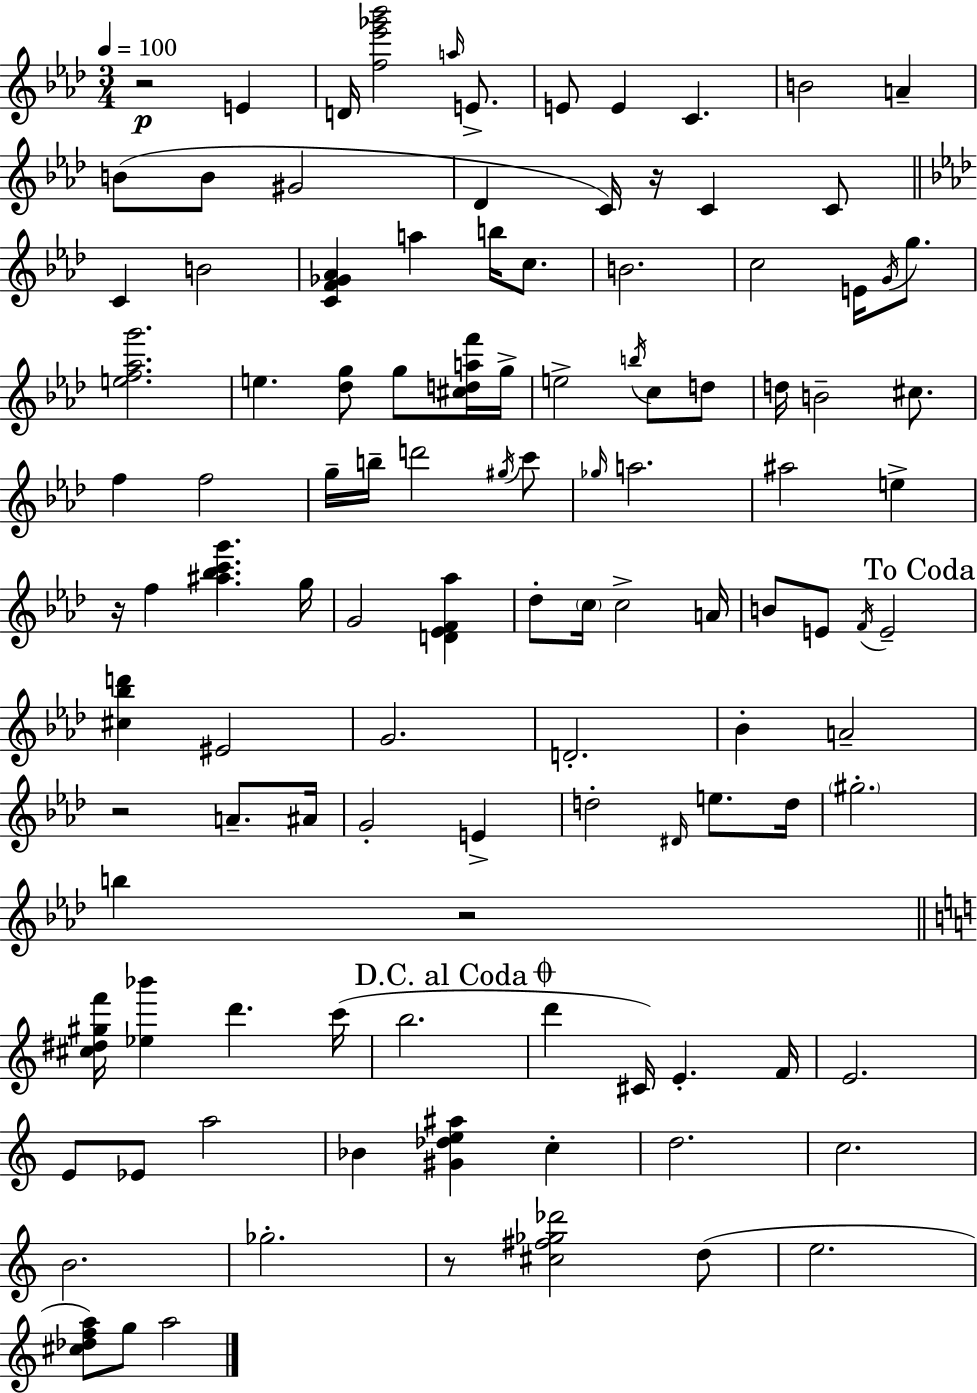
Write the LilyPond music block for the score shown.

{
  \clef treble
  \numericTimeSignature
  \time 3/4
  \key aes \major
  \tempo 4 = 100
  r2\p e'4 | d'16 <f'' ees''' ges''' bes'''>2 \grace { a''16 } e'8.-> | e'8 e'4 c'4. | b'2 a'4-- | \break b'8( b'8 gis'2 | des'4 c'16) r16 c'4 c'8 | \bar "||" \break \key aes \major c'4 b'2 | <c' f' ges' aes'>4 a''4 b''16 c''8. | b'2. | c''2 e'16 \acciaccatura { g'16 } g''8. | \break <e'' f'' aes'' g'''>2. | e''4. <des'' g''>8 g''8 <cis'' d'' a'' f'''>16 g''16-> | e''2-> \acciaccatura { b''16 } c''8 d''8 | d''16 b'2-- cis''8. | \break f''4 f''2 | g''16-- b''16-- d'''2 \acciaccatura { gis''16 } c'''8 | \grace { ges''16 } a''2. | ais''2 e''4-> | \break r16 f''4 <ais'' bes'' c''' g'''>4. g''16 | g'2 <d' ees' f' aes''>4 | des''8-. \parenthesize c''16 c''2-> a'16 | b'8 e'8 \acciaccatura { f'16 } e'2-- | \break \once \override Score.RehearsalMark.break-visibility = #begin-of-line-invisible \once \override Score.RehearsalMark.self-alignment-X = #RIGHT \mark "To Coda" <cis'' bes'' d'''>4 eis'2 | g'2. | d'2.-. | bes'4-. a'2-- | \break r2 a'8.-- ais'16 | g'2-. e'4-> | d''2-. \grace { dis'16 } e''8. d''16 | \parenthesize gis''2.-. | \break b''4 r2 | \bar "||" \break \key c \major <cis'' dis'' gis'' f'''>16 <ees'' bes'''>4 d'''4. c'''16( | b''2. | \once \override Score.RehearsalMark.break-visibility = #begin-of-line-invisible \once \override Score.RehearsalMark.self-alignment-X = #RIGHT \mark "D.C. al Coda" <>^\markup { \musicglyph "scripts.coda" } d'''4 cis'16) e'4.-. f'16 | e'2. | \break e'8 ees'8 a''2 | bes'4 <gis' des'' e'' ais''>4 c''4-. | d''2. | c''2. | \break b'2. | ges''2.-. | r8 <cis'' fis'' ges'' des'''>2 d''8( | e''2. | \break <cis'' des'' f'' a''>8) g''8 a''2 | \bar "|."
}